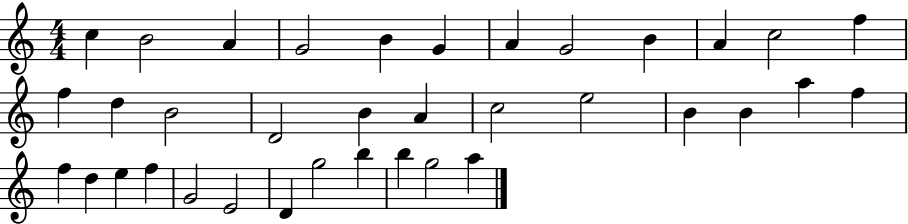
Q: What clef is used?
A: treble